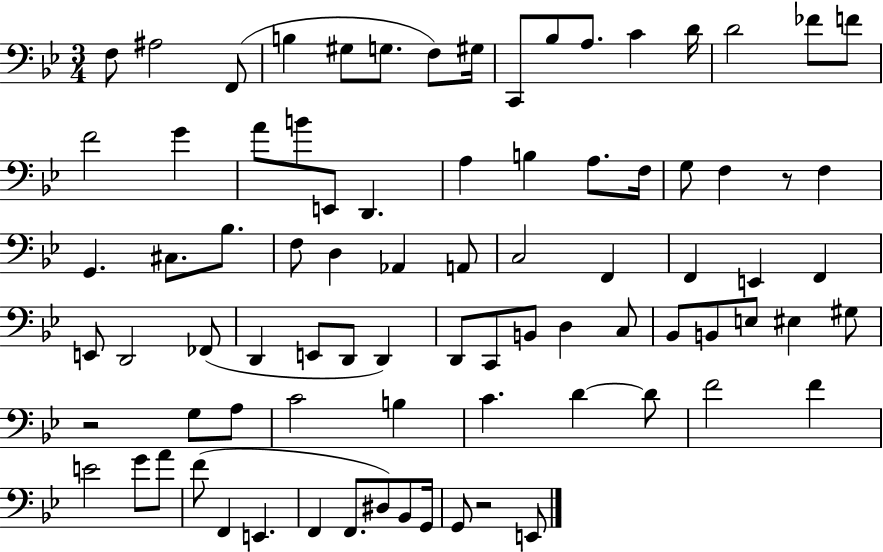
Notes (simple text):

F3/e A#3/h F2/e B3/q G#3/e G3/e. F3/e G#3/s C2/e Bb3/e A3/e. C4/q D4/s D4/h Fb4/e F4/e F4/h G4/q A4/e B4/e E2/e D2/q. A3/q B3/q A3/e. F3/s G3/e F3/q R/e F3/q G2/q. C#3/e. Bb3/e. F3/e D3/q Ab2/q A2/e C3/h F2/q F2/q E2/q F2/q E2/e D2/h Fb2/e D2/q E2/e D2/e D2/q D2/e C2/e B2/e D3/q C3/e Bb2/e B2/e E3/e E#3/q G#3/e R/h G3/e A3/e C4/h B3/q C4/q. D4/q D4/e F4/h F4/q E4/h G4/e A4/e F4/e F2/q E2/q. F2/q F2/e. D#3/e Bb2/e G2/s G2/e R/h E2/e